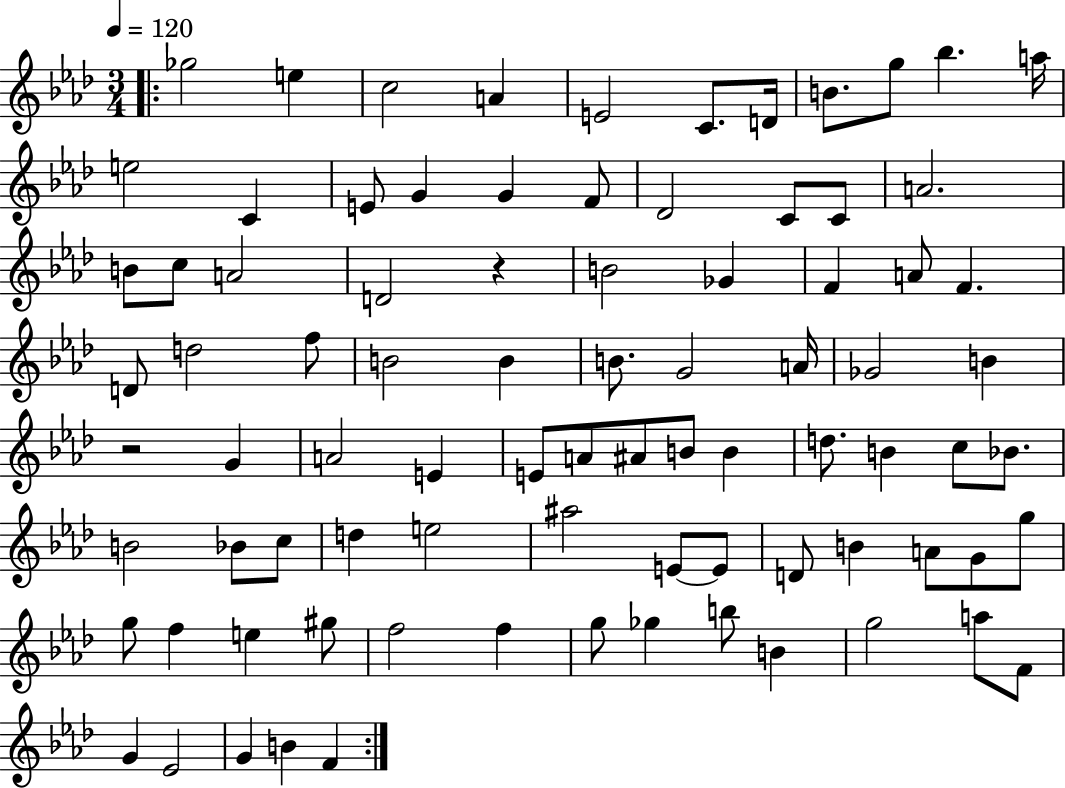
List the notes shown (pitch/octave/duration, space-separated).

Gb5/h E5/q C5/h A4/q E4/h C4/e. D4/s B4/e. G5/e Bb5/q. A5/s E5/h C4/q E4/e G4/q G4/q F4/e Db4/h C4/e C4/e A4/h. B4/e C5/e A4/h D4/h R/q B4/h Gb4/q F4/q A4/e F4/q. D4/e D5/h F5/e B4/h B4/q B4/e. G4/h A4/s Gb4/h B4/q R/h G4/q A4/h E4/q E4/e A4/e A#4/e B4/e B4/q D5/e. B4/q C5/e Bb4/e. B4/h Bb4/e C5/e D5/q E5/h A#5/h E4/e E4/e D4/e B4/q A4/e G4/e G5/e G5/e F5/q E5/q G#5/e F5/h F5/q G5/e Gb5/q B5/e B4/q G5/h A5/e F4/e G4/q Eb4/h G4/q B4/q F4/q